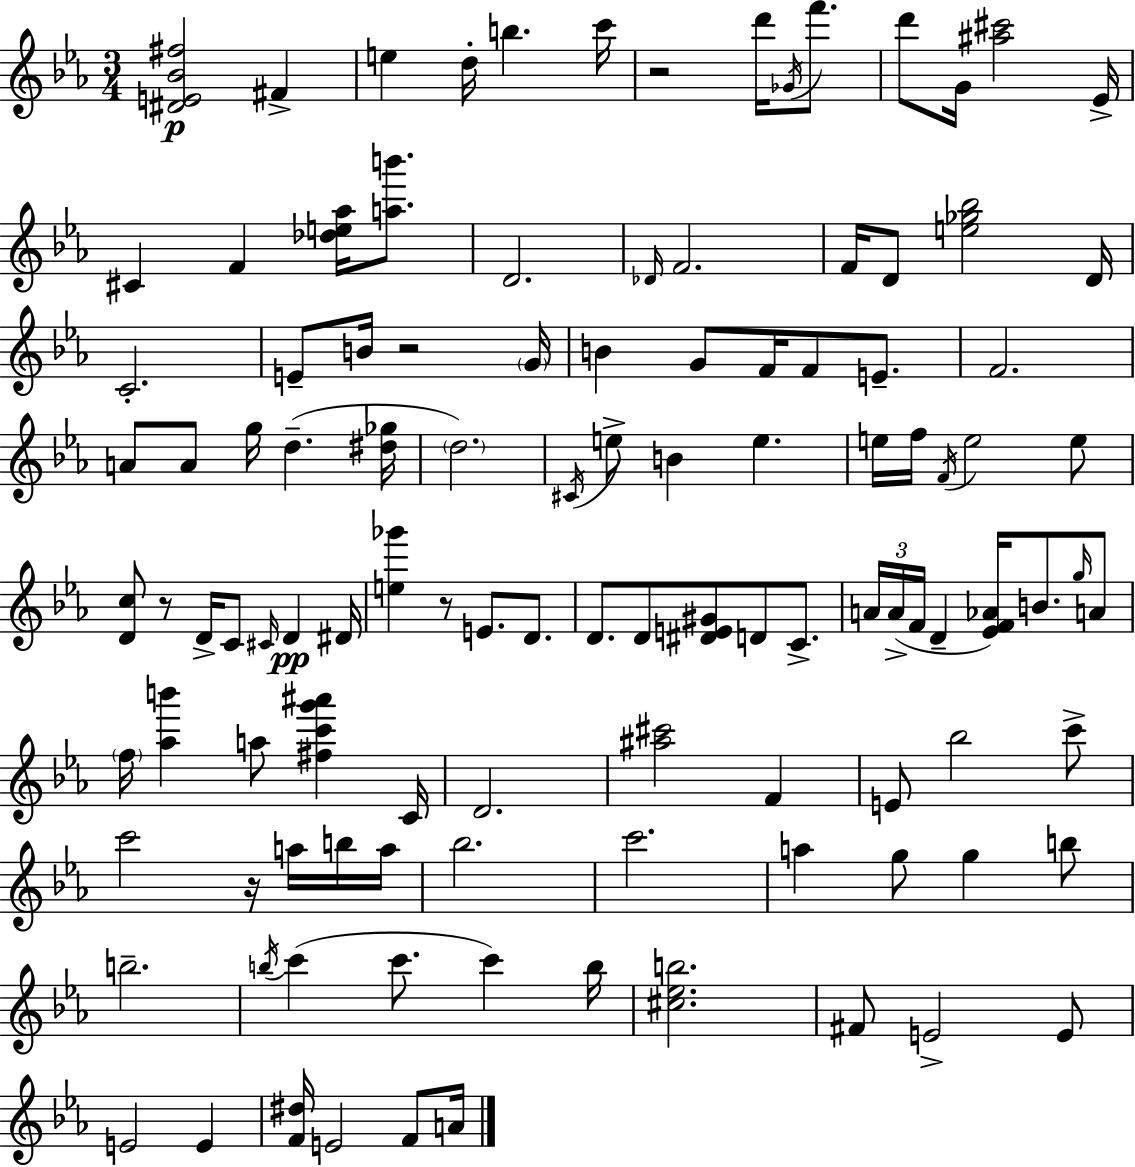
X:1
T:
M:3/4
L:1/8
K:Cm
!p![^D=EB^f]4 !accent!^F2 | =e2 .d/2 =b3 c'/2 | z4 d'/2 {/_G/2} f'3/2 | d' G/2 [^a^c']4 !accent!E/2 |
^C2 F2 [_d=ea]/2 [=a=b']3/2 | D6 | {_D/2} F6 | F/2 D [=e_gb]4 D/2 |
.C6 | !tenuto!=E =B/2 z4 G/2 | =B2 G F/2 F !tenuto!=E3/2 | F6 |
=A =A g/2 (!tenuto!d3 [^d_g]/2 | d6) | {/^C/2} !accent!=e =B2 =e3 | =e/2 f/2 {/F/2} =e4 =e |
[Dc] z !accent!D/2 C {^C/2} !pp!D2 ^D/2 | [=e_g']2 z =E3/2 D3/2 | D3/2 D [^D=E^G] =D !accent!C3/2 | (3=A/2 (!accent!=A/2 F/2 !tenuto!D2 [EF_A]/2) =B3/2 {g/2} =A |
f/2 [a=b']2 =a [^fc'g'^a']2 C/2 | D6 | [^a^c']4 F2 | =E b4 !accent!c' |
c'4 z/2 =a/2 =b/2 =a/2 | b6 | c'6 | =a2 g g2 =b |
!tenuto!=b6 | {/=b/2} (c'2 c'3/2 c'2) =b/2 | [^ce=b]6 | ^F !accent!=E4 =E |
=E4 =E2 | [F^d]/2 =E4 F =A/2 |]